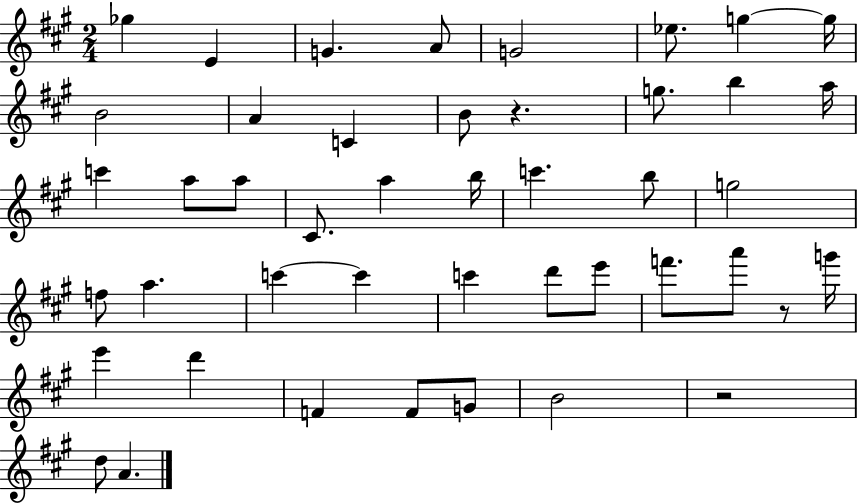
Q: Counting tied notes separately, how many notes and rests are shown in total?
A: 45